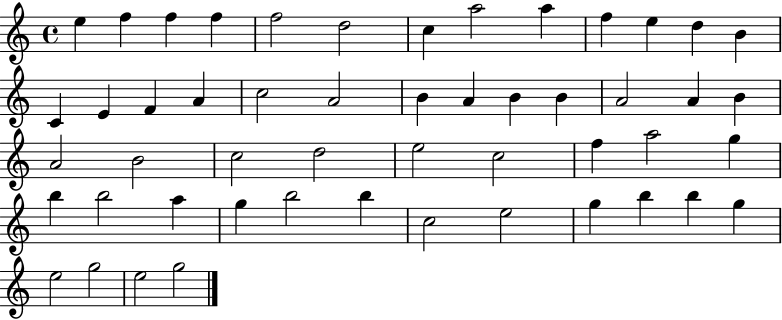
X:1
T:
M:C
L:1/8
K:C
e2 f2 f2 f2 | f4 d4 | c2 a4 a2 | f2 e2 d2 B2 |
C2 E2 F2 A2 | c4 A4 | B2 A2 B2 B2 | A4 A2 B2 |
A4 B4 | c4 d4 | e4 c4 | f2 a4 g2 |
b2 b4 a2 | g2 b4 b2 | c4 e4 | g2 b2 b2 g2 |
e4 g4 | e4 g4 |]